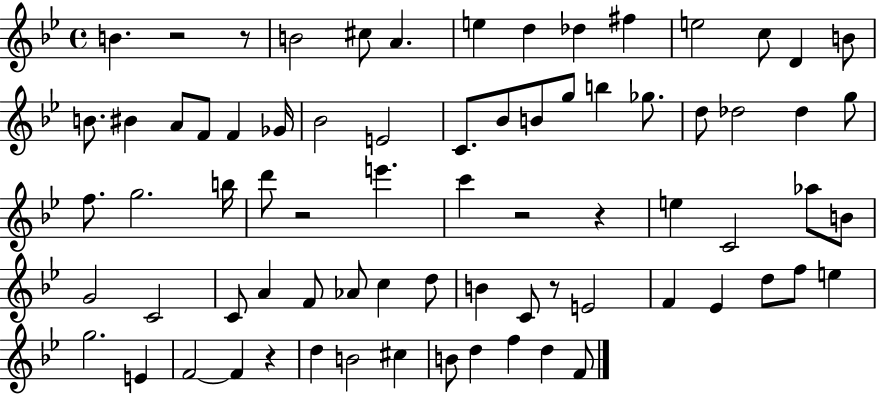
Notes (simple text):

B4/q. R/h R/e B4/h C#5/e A4/q. E5/q D5/q Db5/q F#5/q E5/h C5/e D4/q B4/e B4/e. B#4/q A4/e F4/e F4/q Gb4/s Bb4/h E4/h C4/e. Bb4/e B4/e G5/e B5/q Gb5/e. D5/e Db5/h Db5/q G5/e F5/e. G5/h. B5/s D6/e R/h E6/q. C6/q R/h R/q E5/q C4/h Ab5/e B4/e G4/h C4/h C4/e A4/q F4/e Ab4/e C5/q D5/e B4/q C4/e R/e E4/h F4/q Eb4/q D5/e F5/e E5/q G5/h. E4/q F4/h F4/q R/q D5/q B4/h C#5/q B4/e D5/q F5/q D5/q F4/e